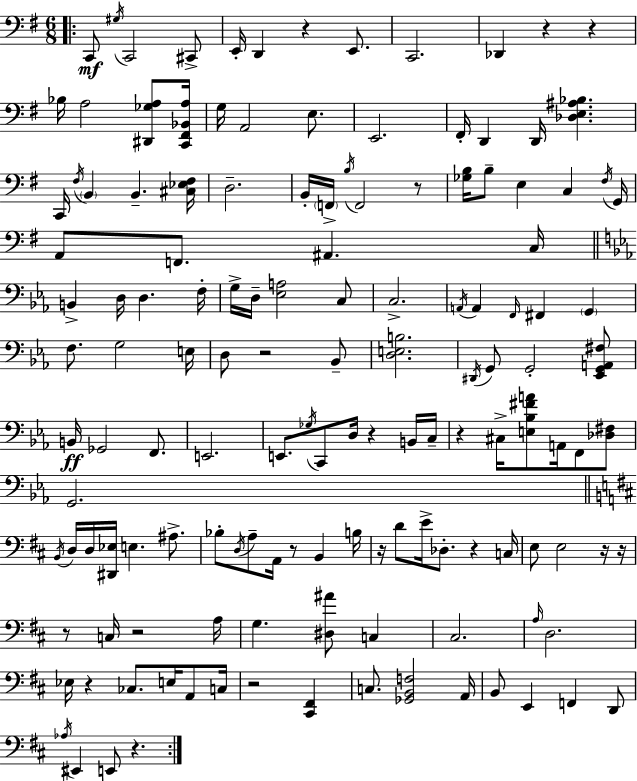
X:1
T:
M:6/8
L:1/8
K:Em clef=bass
|: !mf!C,, {/^G,/2} C,,4 !accent!^C,, | .E,,/2 D,,2 z2 E,,3/2 | C,,6 | _D,,2 z2 z2 |
_B,/2 A,4 [^D,,_G,A,] [C,,F,,_B,,A,]/2 | G,/2 A,,4 E,3/2 | E,,6 | .F,,/2 D,,2 D,,/2 [_D,E,^A,_B,]3 |
C,,/2 {/F,/2} B,,2 !tenuto!B,,3 [^C,_E,F,]/2 | !tenuto!D,6 | .B,,/2 !accent!=F,,/2 {/B,/2} =F,,4 z | [_G,B,]/2 !tenuto!B, E,2 C,2 {/F,/2} =G,,/2 |
A,, =F,,3/2 ^A,,3 C,/2 ||
K:Eb clef=bass
!accent!=B,,2 D,/2 D,3 .F,/2 | !accent!G,/2 !tenuto!D,/2 [E,=A,]4 C, | !accent!C,6 | {/=A,,/2} =A,,2 {F,,/2} ^F,,2 G,,2 |
F,3/2 G,4 =E,/2 | D, z4 !tenuto!B,, | [D,=E,=B,]6 | {/^D,,/2} G,, .G,,4 [E,,G,,=A,,^F,] |
!ff!=B,,/2 _G,,4 F,,3/2 | =E,,6 | =E,,3/2 {/_G,/2} C,, D,/2 z2 =B,,/2 !tenuto!C,/2 | z2 !accent!^C,/2 [=E,B,^F=A] =A,,/2 =F,, [_D,^F,] |
G,,6 ||
K:D clef=bass
{/B,,/2} D,/2 D,/2 [^D,,_E,]/2 =E,3 !accent!^A,3/2 | ._B, {/D,/2} !tenuto!A, A,,/2 z =B,,2 =B,/2 | z/2 D !accent!E/2 ._D,3/2 z2 =C,/2 | E, E,4 z/2 z/2 |
z =C,/2 z4 A,/2 | G,3 [^D,^A] =C,2 | C,6 | {A,/2} D,6 |
_E,/2 z2 _C,3/2 =E,/2 A,, =C,/2 | z4 [C,,F,,]2 | =C,3/2 [_G,,B,,=F,]4 A,,/2 | B,, E,,2 =F,,2 D,, |
{/_A,/2} ^E,,2 =E,, z3 :|